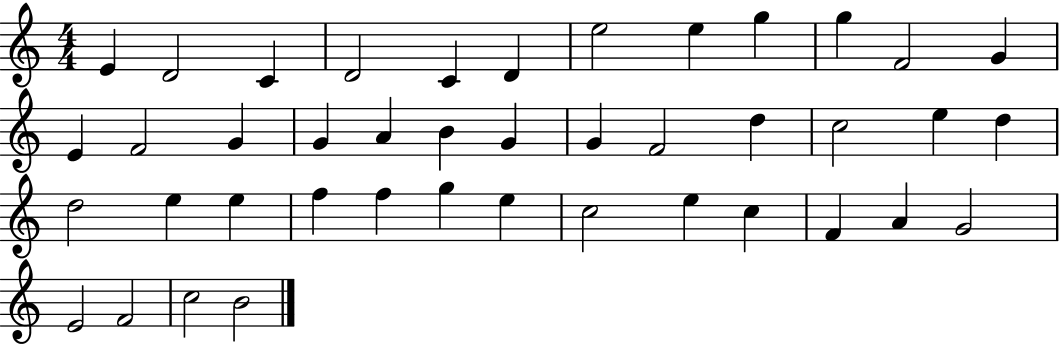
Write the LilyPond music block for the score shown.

{
  \clef treble
  \numericTimeSignature
  \time 4/4
  \key c \major
  e'4 d'2 c'4 | d'2 c'4 d'4 | e''2 e''4 g''4 | g''4 f'2 g'4 | \break e'4 f'2 g'4 | g'4 a'4 b'4 g'4 | g'4 f'2 d''4 | c''2 e''4 d''4 | \break d''2 e''4 e''4 | f''4 f''4 g''4 e''4 | c''2 e''4 c''4 | f'4 a'4 g'2 | \break e'2 f'2 | c''2 b'2 | \bar "|."
}